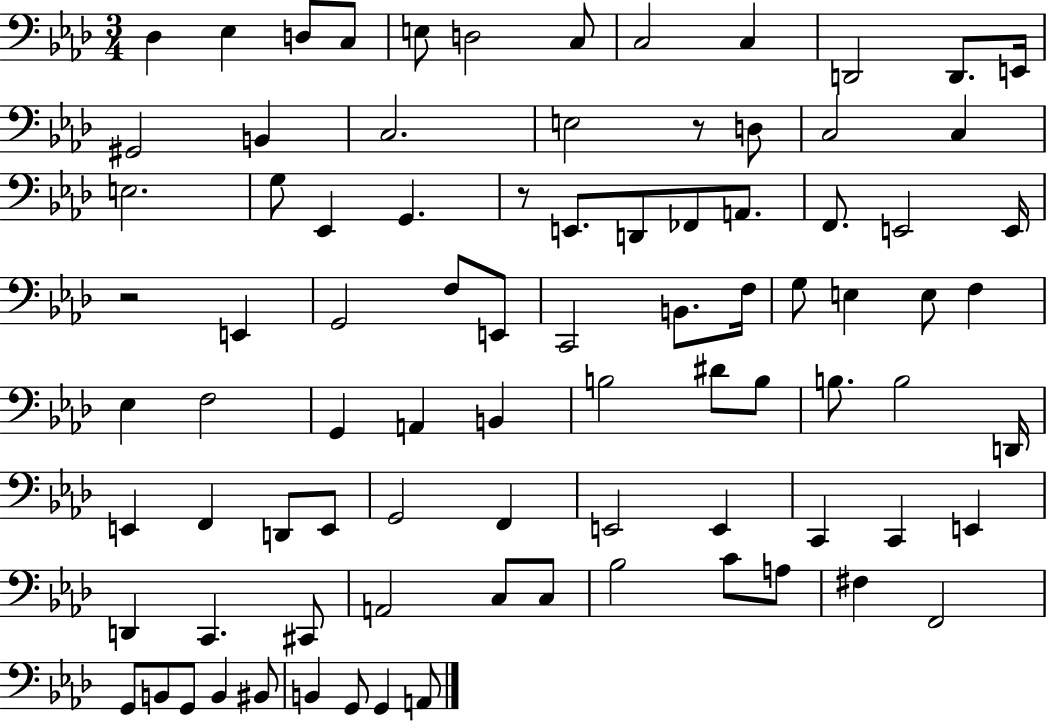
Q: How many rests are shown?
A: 3